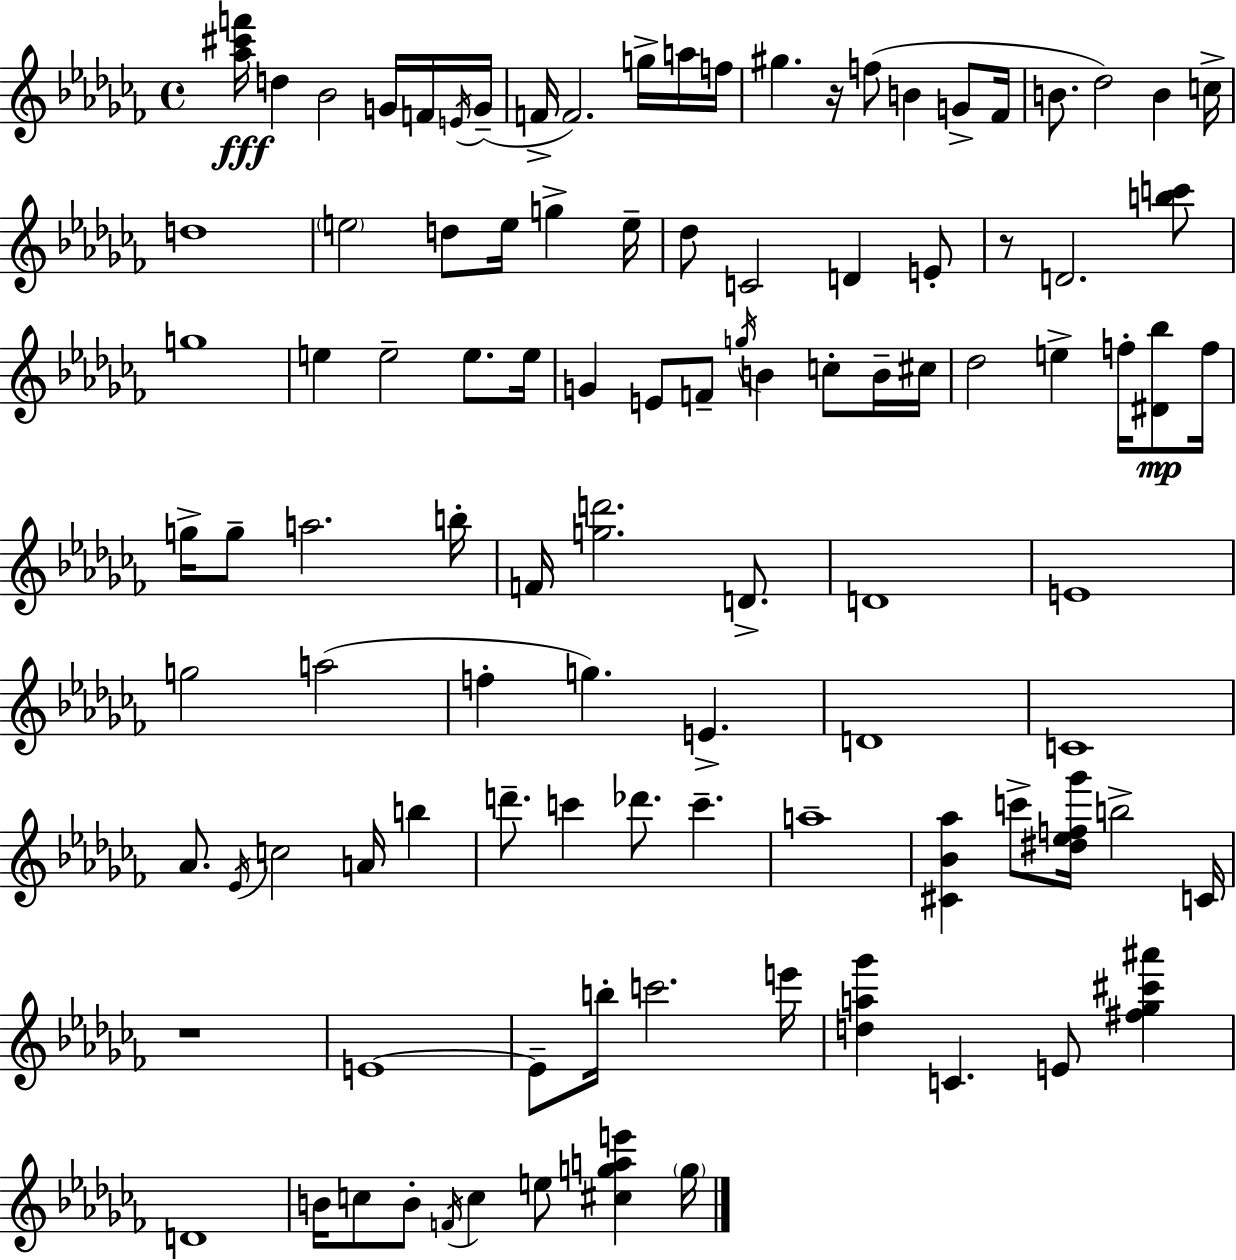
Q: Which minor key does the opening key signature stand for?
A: Ab minor